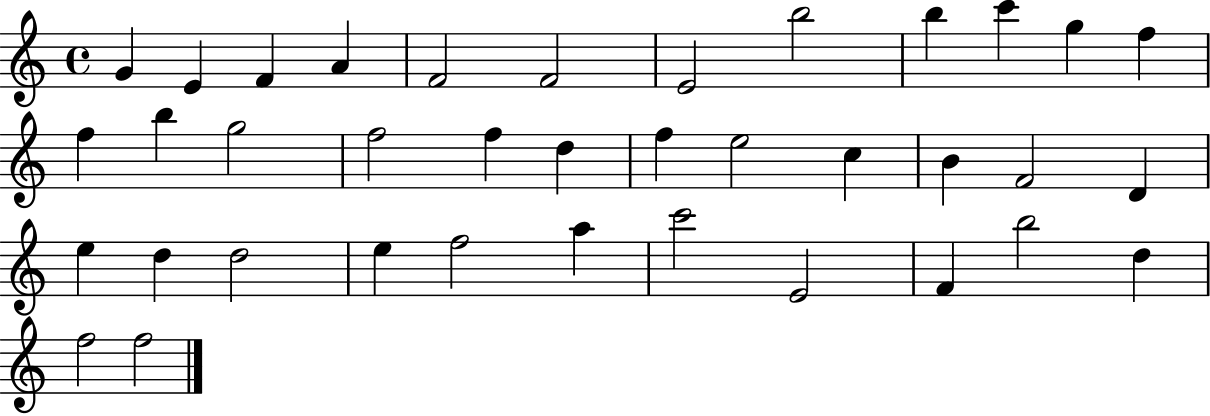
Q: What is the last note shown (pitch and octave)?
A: F5